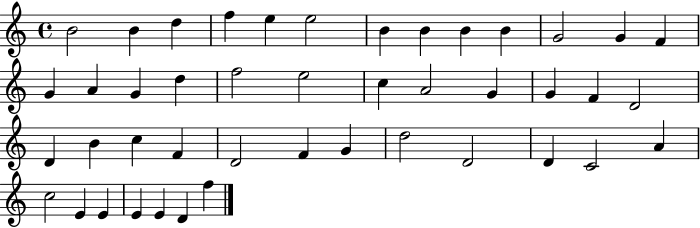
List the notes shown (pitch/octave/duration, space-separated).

B4/h B4/q D5/q F5/q E5/q E5/h B4/q B4/q B4/q B4/q G4/h G4/q F4/q G4/q A4/q G4/q D5/q F5/h E5/h C5/q A4/h G4/q G4/q F4/q D4/h D4/q B4/q C5/q F4/q D4/h F4/q G4/q D5/h D4/h D4/q C4/h A4/q C5/h E4/q E4/q E4/q E4/q D4/q F5/q